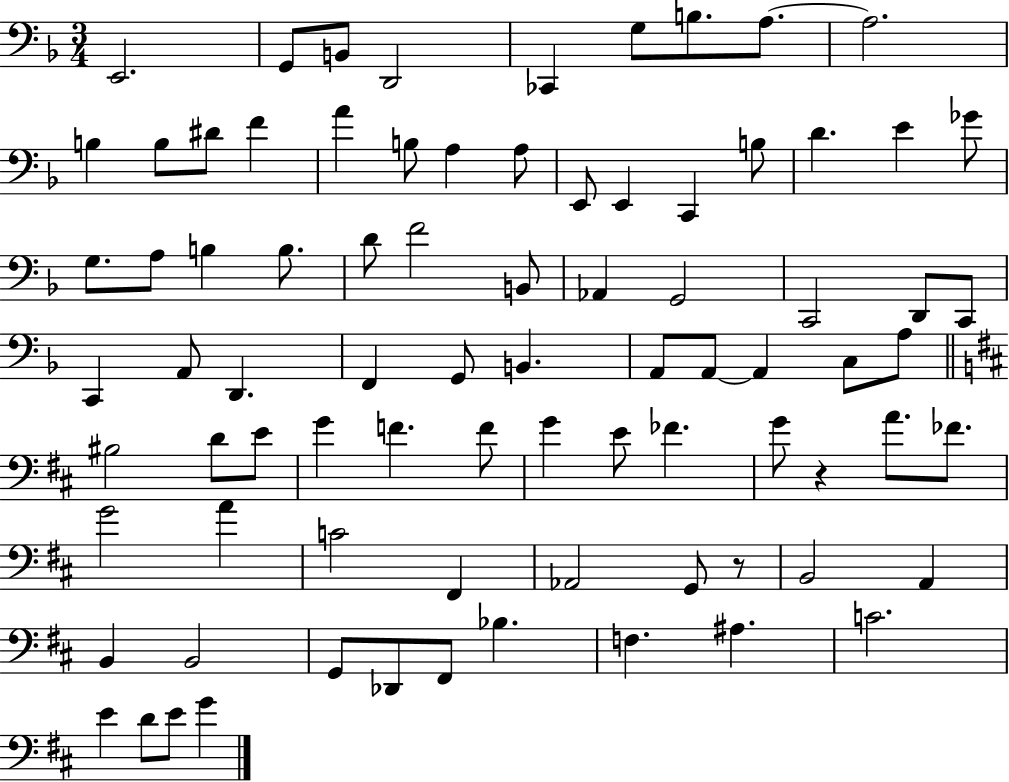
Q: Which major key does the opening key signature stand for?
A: F major